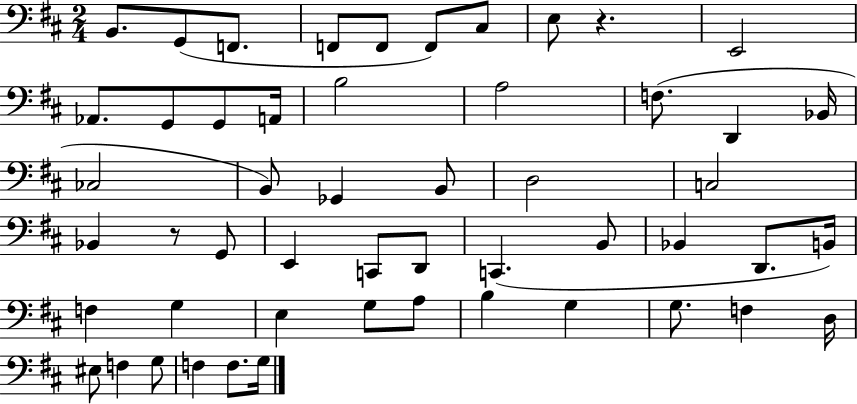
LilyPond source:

{
  \clef bass
  \numericTimeSignature
  \time 2/4
  \key d \major
  b,8. g,8( f,8. | f,8 f,8 f,8) cis8 | e8 r4. | e,2 | \break aes,8. g,8 g,8 a,16 | b2 | a2 | f8.( d,4 bes,16 | \break ces2 | b,8) ges,4 b,8 | d2 | c2 | \break bes,4 r8 g,8 | e,4 c,8 d,8 | c,4.( b,8 | bes,4 d,8. b,16) | \break f4 g4 | e4 g8 a8 | b4 g4 | g8. f4 d16 | \break eis8 f4 g8 | f4 f8. g16 | \bar "|."
}